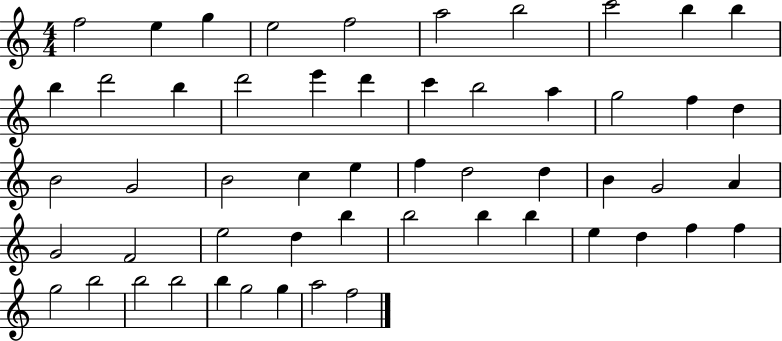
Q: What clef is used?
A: treble